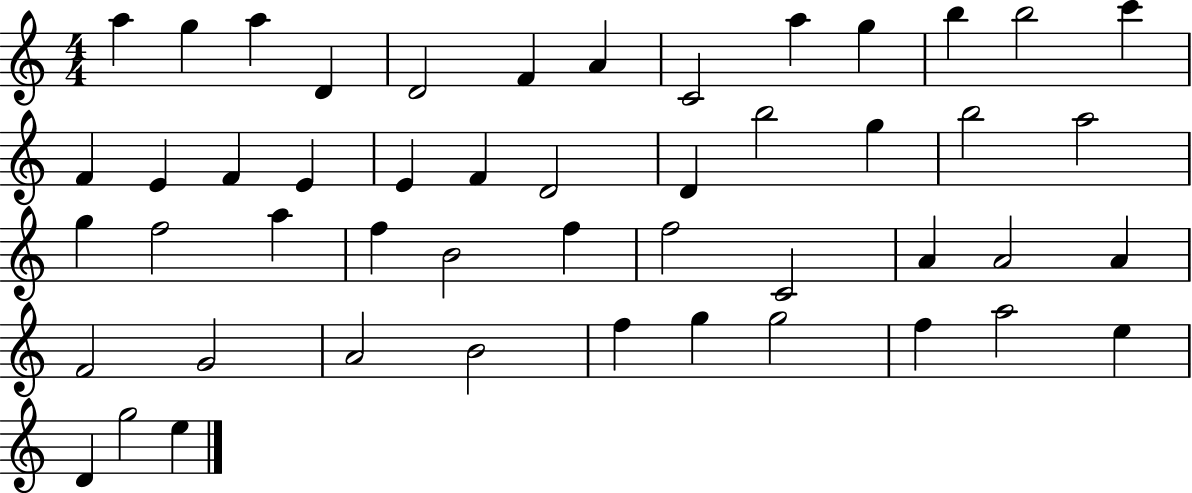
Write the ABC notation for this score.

X:1
T:
M:4/4
L:1/8
K:C
a2 g2 a2 D2 | D4 F2 A2 | C4 a2 g2 | b2 b4 c'2 |
F2 E2 F2 E2 | E2 F2 D4 | D2 b4 g2 | b4 a4 |
g2 f4 a2 | f2 B4 f2 | f4 C4 | A2 A4 A2 |
F4 G4 | A4 B4 | f2 g2 g4 | f2 a4 e2 |
D2 g4 e2 |]